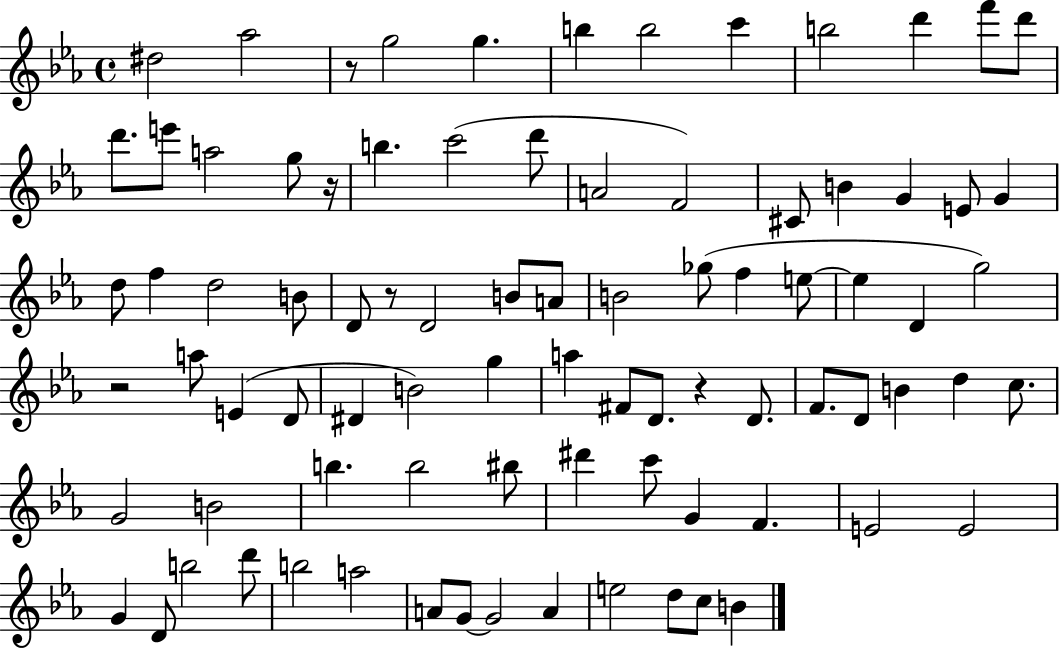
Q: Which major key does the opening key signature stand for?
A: Eb major